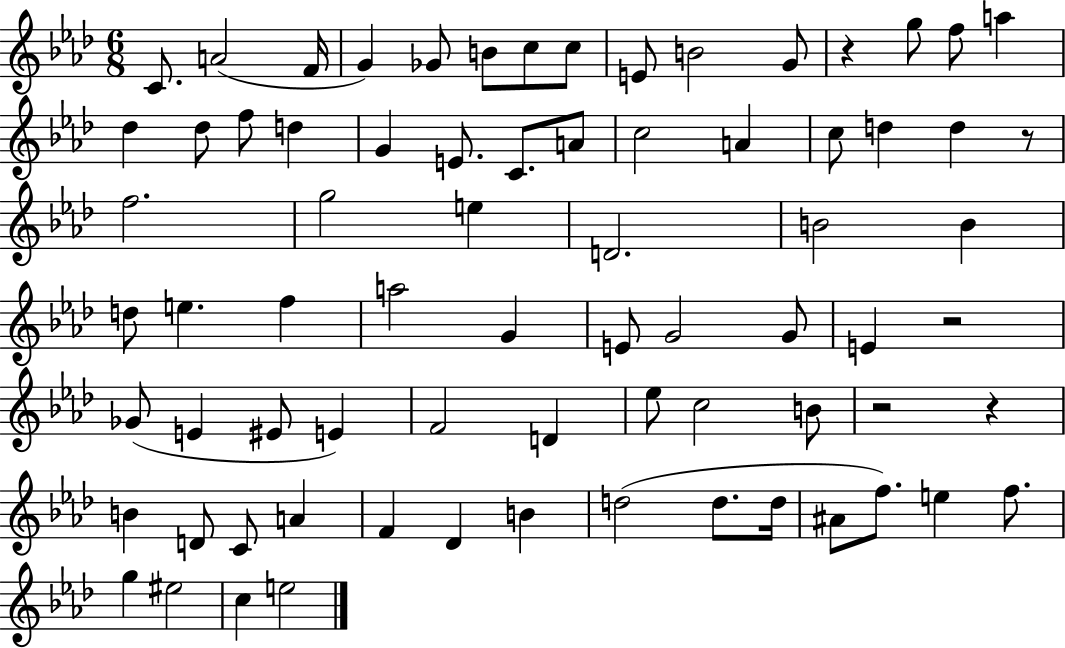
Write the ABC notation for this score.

X:1
T:
M:6/8
L:1/8
K:Ab
C3/2 (=A4 F/2 | G2) _G =B c c | =E =B4 G | z2 g f =a2 |
d2 d f =d2 | G2 =E3/2 C3/2 =A | c4 =A2 | c =d2 =d2 z |
f6 | g4 =e2 | =D6 | =B4 =B2 |
=d =e3 f2 | =a4 G2 | =E G4 G | =E2 z4 |
(_G =E2 ^E =E2) | F4 =D2 | e c4 =B | z4 z2 |
=B2 =D C =A2 | F2 D2 =B2 | (=d4 =d3/2 =d/2 | ^A f3/2) =e2 f3/2 |
g2 ^e4 | c2 =e4 |]